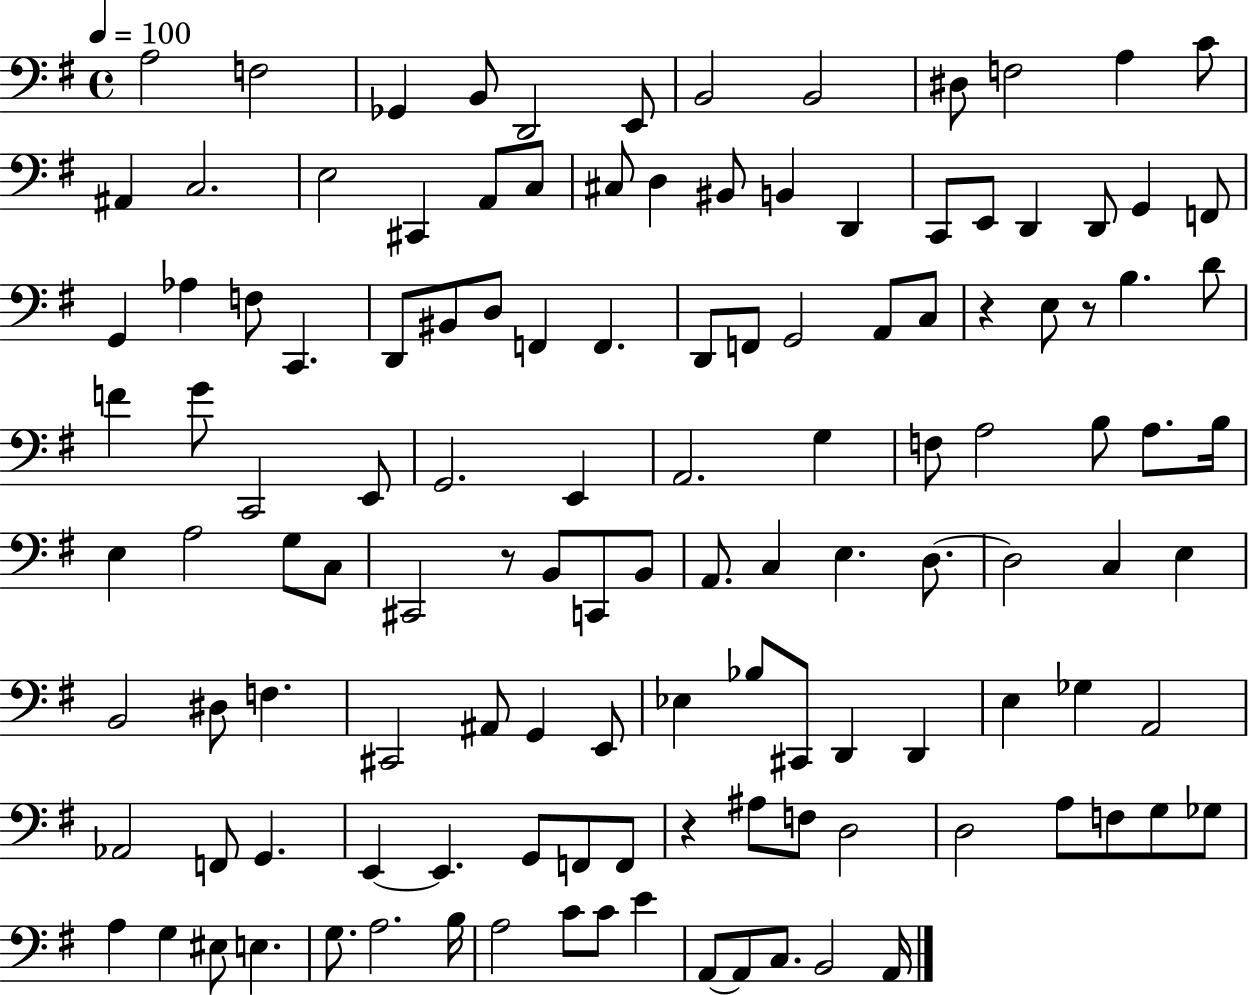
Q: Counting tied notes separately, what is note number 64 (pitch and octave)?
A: C#2